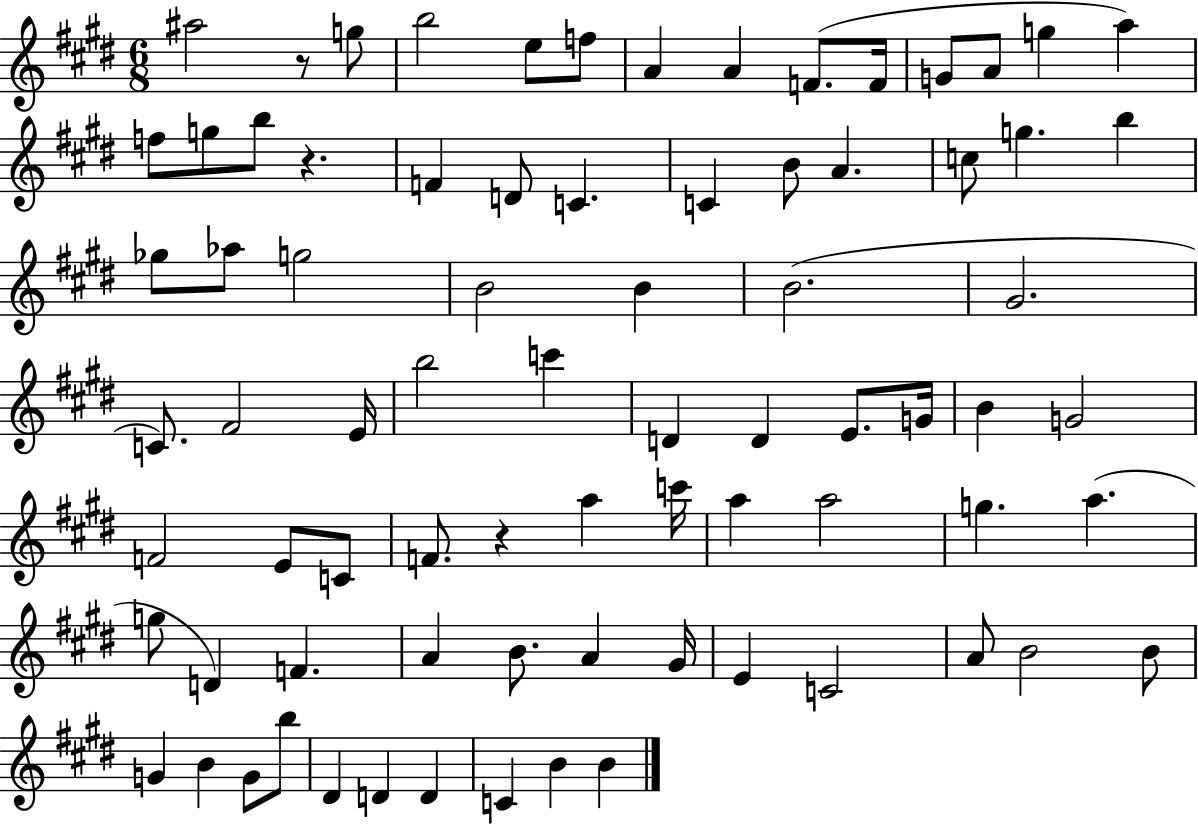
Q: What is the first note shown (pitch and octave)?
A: A#5